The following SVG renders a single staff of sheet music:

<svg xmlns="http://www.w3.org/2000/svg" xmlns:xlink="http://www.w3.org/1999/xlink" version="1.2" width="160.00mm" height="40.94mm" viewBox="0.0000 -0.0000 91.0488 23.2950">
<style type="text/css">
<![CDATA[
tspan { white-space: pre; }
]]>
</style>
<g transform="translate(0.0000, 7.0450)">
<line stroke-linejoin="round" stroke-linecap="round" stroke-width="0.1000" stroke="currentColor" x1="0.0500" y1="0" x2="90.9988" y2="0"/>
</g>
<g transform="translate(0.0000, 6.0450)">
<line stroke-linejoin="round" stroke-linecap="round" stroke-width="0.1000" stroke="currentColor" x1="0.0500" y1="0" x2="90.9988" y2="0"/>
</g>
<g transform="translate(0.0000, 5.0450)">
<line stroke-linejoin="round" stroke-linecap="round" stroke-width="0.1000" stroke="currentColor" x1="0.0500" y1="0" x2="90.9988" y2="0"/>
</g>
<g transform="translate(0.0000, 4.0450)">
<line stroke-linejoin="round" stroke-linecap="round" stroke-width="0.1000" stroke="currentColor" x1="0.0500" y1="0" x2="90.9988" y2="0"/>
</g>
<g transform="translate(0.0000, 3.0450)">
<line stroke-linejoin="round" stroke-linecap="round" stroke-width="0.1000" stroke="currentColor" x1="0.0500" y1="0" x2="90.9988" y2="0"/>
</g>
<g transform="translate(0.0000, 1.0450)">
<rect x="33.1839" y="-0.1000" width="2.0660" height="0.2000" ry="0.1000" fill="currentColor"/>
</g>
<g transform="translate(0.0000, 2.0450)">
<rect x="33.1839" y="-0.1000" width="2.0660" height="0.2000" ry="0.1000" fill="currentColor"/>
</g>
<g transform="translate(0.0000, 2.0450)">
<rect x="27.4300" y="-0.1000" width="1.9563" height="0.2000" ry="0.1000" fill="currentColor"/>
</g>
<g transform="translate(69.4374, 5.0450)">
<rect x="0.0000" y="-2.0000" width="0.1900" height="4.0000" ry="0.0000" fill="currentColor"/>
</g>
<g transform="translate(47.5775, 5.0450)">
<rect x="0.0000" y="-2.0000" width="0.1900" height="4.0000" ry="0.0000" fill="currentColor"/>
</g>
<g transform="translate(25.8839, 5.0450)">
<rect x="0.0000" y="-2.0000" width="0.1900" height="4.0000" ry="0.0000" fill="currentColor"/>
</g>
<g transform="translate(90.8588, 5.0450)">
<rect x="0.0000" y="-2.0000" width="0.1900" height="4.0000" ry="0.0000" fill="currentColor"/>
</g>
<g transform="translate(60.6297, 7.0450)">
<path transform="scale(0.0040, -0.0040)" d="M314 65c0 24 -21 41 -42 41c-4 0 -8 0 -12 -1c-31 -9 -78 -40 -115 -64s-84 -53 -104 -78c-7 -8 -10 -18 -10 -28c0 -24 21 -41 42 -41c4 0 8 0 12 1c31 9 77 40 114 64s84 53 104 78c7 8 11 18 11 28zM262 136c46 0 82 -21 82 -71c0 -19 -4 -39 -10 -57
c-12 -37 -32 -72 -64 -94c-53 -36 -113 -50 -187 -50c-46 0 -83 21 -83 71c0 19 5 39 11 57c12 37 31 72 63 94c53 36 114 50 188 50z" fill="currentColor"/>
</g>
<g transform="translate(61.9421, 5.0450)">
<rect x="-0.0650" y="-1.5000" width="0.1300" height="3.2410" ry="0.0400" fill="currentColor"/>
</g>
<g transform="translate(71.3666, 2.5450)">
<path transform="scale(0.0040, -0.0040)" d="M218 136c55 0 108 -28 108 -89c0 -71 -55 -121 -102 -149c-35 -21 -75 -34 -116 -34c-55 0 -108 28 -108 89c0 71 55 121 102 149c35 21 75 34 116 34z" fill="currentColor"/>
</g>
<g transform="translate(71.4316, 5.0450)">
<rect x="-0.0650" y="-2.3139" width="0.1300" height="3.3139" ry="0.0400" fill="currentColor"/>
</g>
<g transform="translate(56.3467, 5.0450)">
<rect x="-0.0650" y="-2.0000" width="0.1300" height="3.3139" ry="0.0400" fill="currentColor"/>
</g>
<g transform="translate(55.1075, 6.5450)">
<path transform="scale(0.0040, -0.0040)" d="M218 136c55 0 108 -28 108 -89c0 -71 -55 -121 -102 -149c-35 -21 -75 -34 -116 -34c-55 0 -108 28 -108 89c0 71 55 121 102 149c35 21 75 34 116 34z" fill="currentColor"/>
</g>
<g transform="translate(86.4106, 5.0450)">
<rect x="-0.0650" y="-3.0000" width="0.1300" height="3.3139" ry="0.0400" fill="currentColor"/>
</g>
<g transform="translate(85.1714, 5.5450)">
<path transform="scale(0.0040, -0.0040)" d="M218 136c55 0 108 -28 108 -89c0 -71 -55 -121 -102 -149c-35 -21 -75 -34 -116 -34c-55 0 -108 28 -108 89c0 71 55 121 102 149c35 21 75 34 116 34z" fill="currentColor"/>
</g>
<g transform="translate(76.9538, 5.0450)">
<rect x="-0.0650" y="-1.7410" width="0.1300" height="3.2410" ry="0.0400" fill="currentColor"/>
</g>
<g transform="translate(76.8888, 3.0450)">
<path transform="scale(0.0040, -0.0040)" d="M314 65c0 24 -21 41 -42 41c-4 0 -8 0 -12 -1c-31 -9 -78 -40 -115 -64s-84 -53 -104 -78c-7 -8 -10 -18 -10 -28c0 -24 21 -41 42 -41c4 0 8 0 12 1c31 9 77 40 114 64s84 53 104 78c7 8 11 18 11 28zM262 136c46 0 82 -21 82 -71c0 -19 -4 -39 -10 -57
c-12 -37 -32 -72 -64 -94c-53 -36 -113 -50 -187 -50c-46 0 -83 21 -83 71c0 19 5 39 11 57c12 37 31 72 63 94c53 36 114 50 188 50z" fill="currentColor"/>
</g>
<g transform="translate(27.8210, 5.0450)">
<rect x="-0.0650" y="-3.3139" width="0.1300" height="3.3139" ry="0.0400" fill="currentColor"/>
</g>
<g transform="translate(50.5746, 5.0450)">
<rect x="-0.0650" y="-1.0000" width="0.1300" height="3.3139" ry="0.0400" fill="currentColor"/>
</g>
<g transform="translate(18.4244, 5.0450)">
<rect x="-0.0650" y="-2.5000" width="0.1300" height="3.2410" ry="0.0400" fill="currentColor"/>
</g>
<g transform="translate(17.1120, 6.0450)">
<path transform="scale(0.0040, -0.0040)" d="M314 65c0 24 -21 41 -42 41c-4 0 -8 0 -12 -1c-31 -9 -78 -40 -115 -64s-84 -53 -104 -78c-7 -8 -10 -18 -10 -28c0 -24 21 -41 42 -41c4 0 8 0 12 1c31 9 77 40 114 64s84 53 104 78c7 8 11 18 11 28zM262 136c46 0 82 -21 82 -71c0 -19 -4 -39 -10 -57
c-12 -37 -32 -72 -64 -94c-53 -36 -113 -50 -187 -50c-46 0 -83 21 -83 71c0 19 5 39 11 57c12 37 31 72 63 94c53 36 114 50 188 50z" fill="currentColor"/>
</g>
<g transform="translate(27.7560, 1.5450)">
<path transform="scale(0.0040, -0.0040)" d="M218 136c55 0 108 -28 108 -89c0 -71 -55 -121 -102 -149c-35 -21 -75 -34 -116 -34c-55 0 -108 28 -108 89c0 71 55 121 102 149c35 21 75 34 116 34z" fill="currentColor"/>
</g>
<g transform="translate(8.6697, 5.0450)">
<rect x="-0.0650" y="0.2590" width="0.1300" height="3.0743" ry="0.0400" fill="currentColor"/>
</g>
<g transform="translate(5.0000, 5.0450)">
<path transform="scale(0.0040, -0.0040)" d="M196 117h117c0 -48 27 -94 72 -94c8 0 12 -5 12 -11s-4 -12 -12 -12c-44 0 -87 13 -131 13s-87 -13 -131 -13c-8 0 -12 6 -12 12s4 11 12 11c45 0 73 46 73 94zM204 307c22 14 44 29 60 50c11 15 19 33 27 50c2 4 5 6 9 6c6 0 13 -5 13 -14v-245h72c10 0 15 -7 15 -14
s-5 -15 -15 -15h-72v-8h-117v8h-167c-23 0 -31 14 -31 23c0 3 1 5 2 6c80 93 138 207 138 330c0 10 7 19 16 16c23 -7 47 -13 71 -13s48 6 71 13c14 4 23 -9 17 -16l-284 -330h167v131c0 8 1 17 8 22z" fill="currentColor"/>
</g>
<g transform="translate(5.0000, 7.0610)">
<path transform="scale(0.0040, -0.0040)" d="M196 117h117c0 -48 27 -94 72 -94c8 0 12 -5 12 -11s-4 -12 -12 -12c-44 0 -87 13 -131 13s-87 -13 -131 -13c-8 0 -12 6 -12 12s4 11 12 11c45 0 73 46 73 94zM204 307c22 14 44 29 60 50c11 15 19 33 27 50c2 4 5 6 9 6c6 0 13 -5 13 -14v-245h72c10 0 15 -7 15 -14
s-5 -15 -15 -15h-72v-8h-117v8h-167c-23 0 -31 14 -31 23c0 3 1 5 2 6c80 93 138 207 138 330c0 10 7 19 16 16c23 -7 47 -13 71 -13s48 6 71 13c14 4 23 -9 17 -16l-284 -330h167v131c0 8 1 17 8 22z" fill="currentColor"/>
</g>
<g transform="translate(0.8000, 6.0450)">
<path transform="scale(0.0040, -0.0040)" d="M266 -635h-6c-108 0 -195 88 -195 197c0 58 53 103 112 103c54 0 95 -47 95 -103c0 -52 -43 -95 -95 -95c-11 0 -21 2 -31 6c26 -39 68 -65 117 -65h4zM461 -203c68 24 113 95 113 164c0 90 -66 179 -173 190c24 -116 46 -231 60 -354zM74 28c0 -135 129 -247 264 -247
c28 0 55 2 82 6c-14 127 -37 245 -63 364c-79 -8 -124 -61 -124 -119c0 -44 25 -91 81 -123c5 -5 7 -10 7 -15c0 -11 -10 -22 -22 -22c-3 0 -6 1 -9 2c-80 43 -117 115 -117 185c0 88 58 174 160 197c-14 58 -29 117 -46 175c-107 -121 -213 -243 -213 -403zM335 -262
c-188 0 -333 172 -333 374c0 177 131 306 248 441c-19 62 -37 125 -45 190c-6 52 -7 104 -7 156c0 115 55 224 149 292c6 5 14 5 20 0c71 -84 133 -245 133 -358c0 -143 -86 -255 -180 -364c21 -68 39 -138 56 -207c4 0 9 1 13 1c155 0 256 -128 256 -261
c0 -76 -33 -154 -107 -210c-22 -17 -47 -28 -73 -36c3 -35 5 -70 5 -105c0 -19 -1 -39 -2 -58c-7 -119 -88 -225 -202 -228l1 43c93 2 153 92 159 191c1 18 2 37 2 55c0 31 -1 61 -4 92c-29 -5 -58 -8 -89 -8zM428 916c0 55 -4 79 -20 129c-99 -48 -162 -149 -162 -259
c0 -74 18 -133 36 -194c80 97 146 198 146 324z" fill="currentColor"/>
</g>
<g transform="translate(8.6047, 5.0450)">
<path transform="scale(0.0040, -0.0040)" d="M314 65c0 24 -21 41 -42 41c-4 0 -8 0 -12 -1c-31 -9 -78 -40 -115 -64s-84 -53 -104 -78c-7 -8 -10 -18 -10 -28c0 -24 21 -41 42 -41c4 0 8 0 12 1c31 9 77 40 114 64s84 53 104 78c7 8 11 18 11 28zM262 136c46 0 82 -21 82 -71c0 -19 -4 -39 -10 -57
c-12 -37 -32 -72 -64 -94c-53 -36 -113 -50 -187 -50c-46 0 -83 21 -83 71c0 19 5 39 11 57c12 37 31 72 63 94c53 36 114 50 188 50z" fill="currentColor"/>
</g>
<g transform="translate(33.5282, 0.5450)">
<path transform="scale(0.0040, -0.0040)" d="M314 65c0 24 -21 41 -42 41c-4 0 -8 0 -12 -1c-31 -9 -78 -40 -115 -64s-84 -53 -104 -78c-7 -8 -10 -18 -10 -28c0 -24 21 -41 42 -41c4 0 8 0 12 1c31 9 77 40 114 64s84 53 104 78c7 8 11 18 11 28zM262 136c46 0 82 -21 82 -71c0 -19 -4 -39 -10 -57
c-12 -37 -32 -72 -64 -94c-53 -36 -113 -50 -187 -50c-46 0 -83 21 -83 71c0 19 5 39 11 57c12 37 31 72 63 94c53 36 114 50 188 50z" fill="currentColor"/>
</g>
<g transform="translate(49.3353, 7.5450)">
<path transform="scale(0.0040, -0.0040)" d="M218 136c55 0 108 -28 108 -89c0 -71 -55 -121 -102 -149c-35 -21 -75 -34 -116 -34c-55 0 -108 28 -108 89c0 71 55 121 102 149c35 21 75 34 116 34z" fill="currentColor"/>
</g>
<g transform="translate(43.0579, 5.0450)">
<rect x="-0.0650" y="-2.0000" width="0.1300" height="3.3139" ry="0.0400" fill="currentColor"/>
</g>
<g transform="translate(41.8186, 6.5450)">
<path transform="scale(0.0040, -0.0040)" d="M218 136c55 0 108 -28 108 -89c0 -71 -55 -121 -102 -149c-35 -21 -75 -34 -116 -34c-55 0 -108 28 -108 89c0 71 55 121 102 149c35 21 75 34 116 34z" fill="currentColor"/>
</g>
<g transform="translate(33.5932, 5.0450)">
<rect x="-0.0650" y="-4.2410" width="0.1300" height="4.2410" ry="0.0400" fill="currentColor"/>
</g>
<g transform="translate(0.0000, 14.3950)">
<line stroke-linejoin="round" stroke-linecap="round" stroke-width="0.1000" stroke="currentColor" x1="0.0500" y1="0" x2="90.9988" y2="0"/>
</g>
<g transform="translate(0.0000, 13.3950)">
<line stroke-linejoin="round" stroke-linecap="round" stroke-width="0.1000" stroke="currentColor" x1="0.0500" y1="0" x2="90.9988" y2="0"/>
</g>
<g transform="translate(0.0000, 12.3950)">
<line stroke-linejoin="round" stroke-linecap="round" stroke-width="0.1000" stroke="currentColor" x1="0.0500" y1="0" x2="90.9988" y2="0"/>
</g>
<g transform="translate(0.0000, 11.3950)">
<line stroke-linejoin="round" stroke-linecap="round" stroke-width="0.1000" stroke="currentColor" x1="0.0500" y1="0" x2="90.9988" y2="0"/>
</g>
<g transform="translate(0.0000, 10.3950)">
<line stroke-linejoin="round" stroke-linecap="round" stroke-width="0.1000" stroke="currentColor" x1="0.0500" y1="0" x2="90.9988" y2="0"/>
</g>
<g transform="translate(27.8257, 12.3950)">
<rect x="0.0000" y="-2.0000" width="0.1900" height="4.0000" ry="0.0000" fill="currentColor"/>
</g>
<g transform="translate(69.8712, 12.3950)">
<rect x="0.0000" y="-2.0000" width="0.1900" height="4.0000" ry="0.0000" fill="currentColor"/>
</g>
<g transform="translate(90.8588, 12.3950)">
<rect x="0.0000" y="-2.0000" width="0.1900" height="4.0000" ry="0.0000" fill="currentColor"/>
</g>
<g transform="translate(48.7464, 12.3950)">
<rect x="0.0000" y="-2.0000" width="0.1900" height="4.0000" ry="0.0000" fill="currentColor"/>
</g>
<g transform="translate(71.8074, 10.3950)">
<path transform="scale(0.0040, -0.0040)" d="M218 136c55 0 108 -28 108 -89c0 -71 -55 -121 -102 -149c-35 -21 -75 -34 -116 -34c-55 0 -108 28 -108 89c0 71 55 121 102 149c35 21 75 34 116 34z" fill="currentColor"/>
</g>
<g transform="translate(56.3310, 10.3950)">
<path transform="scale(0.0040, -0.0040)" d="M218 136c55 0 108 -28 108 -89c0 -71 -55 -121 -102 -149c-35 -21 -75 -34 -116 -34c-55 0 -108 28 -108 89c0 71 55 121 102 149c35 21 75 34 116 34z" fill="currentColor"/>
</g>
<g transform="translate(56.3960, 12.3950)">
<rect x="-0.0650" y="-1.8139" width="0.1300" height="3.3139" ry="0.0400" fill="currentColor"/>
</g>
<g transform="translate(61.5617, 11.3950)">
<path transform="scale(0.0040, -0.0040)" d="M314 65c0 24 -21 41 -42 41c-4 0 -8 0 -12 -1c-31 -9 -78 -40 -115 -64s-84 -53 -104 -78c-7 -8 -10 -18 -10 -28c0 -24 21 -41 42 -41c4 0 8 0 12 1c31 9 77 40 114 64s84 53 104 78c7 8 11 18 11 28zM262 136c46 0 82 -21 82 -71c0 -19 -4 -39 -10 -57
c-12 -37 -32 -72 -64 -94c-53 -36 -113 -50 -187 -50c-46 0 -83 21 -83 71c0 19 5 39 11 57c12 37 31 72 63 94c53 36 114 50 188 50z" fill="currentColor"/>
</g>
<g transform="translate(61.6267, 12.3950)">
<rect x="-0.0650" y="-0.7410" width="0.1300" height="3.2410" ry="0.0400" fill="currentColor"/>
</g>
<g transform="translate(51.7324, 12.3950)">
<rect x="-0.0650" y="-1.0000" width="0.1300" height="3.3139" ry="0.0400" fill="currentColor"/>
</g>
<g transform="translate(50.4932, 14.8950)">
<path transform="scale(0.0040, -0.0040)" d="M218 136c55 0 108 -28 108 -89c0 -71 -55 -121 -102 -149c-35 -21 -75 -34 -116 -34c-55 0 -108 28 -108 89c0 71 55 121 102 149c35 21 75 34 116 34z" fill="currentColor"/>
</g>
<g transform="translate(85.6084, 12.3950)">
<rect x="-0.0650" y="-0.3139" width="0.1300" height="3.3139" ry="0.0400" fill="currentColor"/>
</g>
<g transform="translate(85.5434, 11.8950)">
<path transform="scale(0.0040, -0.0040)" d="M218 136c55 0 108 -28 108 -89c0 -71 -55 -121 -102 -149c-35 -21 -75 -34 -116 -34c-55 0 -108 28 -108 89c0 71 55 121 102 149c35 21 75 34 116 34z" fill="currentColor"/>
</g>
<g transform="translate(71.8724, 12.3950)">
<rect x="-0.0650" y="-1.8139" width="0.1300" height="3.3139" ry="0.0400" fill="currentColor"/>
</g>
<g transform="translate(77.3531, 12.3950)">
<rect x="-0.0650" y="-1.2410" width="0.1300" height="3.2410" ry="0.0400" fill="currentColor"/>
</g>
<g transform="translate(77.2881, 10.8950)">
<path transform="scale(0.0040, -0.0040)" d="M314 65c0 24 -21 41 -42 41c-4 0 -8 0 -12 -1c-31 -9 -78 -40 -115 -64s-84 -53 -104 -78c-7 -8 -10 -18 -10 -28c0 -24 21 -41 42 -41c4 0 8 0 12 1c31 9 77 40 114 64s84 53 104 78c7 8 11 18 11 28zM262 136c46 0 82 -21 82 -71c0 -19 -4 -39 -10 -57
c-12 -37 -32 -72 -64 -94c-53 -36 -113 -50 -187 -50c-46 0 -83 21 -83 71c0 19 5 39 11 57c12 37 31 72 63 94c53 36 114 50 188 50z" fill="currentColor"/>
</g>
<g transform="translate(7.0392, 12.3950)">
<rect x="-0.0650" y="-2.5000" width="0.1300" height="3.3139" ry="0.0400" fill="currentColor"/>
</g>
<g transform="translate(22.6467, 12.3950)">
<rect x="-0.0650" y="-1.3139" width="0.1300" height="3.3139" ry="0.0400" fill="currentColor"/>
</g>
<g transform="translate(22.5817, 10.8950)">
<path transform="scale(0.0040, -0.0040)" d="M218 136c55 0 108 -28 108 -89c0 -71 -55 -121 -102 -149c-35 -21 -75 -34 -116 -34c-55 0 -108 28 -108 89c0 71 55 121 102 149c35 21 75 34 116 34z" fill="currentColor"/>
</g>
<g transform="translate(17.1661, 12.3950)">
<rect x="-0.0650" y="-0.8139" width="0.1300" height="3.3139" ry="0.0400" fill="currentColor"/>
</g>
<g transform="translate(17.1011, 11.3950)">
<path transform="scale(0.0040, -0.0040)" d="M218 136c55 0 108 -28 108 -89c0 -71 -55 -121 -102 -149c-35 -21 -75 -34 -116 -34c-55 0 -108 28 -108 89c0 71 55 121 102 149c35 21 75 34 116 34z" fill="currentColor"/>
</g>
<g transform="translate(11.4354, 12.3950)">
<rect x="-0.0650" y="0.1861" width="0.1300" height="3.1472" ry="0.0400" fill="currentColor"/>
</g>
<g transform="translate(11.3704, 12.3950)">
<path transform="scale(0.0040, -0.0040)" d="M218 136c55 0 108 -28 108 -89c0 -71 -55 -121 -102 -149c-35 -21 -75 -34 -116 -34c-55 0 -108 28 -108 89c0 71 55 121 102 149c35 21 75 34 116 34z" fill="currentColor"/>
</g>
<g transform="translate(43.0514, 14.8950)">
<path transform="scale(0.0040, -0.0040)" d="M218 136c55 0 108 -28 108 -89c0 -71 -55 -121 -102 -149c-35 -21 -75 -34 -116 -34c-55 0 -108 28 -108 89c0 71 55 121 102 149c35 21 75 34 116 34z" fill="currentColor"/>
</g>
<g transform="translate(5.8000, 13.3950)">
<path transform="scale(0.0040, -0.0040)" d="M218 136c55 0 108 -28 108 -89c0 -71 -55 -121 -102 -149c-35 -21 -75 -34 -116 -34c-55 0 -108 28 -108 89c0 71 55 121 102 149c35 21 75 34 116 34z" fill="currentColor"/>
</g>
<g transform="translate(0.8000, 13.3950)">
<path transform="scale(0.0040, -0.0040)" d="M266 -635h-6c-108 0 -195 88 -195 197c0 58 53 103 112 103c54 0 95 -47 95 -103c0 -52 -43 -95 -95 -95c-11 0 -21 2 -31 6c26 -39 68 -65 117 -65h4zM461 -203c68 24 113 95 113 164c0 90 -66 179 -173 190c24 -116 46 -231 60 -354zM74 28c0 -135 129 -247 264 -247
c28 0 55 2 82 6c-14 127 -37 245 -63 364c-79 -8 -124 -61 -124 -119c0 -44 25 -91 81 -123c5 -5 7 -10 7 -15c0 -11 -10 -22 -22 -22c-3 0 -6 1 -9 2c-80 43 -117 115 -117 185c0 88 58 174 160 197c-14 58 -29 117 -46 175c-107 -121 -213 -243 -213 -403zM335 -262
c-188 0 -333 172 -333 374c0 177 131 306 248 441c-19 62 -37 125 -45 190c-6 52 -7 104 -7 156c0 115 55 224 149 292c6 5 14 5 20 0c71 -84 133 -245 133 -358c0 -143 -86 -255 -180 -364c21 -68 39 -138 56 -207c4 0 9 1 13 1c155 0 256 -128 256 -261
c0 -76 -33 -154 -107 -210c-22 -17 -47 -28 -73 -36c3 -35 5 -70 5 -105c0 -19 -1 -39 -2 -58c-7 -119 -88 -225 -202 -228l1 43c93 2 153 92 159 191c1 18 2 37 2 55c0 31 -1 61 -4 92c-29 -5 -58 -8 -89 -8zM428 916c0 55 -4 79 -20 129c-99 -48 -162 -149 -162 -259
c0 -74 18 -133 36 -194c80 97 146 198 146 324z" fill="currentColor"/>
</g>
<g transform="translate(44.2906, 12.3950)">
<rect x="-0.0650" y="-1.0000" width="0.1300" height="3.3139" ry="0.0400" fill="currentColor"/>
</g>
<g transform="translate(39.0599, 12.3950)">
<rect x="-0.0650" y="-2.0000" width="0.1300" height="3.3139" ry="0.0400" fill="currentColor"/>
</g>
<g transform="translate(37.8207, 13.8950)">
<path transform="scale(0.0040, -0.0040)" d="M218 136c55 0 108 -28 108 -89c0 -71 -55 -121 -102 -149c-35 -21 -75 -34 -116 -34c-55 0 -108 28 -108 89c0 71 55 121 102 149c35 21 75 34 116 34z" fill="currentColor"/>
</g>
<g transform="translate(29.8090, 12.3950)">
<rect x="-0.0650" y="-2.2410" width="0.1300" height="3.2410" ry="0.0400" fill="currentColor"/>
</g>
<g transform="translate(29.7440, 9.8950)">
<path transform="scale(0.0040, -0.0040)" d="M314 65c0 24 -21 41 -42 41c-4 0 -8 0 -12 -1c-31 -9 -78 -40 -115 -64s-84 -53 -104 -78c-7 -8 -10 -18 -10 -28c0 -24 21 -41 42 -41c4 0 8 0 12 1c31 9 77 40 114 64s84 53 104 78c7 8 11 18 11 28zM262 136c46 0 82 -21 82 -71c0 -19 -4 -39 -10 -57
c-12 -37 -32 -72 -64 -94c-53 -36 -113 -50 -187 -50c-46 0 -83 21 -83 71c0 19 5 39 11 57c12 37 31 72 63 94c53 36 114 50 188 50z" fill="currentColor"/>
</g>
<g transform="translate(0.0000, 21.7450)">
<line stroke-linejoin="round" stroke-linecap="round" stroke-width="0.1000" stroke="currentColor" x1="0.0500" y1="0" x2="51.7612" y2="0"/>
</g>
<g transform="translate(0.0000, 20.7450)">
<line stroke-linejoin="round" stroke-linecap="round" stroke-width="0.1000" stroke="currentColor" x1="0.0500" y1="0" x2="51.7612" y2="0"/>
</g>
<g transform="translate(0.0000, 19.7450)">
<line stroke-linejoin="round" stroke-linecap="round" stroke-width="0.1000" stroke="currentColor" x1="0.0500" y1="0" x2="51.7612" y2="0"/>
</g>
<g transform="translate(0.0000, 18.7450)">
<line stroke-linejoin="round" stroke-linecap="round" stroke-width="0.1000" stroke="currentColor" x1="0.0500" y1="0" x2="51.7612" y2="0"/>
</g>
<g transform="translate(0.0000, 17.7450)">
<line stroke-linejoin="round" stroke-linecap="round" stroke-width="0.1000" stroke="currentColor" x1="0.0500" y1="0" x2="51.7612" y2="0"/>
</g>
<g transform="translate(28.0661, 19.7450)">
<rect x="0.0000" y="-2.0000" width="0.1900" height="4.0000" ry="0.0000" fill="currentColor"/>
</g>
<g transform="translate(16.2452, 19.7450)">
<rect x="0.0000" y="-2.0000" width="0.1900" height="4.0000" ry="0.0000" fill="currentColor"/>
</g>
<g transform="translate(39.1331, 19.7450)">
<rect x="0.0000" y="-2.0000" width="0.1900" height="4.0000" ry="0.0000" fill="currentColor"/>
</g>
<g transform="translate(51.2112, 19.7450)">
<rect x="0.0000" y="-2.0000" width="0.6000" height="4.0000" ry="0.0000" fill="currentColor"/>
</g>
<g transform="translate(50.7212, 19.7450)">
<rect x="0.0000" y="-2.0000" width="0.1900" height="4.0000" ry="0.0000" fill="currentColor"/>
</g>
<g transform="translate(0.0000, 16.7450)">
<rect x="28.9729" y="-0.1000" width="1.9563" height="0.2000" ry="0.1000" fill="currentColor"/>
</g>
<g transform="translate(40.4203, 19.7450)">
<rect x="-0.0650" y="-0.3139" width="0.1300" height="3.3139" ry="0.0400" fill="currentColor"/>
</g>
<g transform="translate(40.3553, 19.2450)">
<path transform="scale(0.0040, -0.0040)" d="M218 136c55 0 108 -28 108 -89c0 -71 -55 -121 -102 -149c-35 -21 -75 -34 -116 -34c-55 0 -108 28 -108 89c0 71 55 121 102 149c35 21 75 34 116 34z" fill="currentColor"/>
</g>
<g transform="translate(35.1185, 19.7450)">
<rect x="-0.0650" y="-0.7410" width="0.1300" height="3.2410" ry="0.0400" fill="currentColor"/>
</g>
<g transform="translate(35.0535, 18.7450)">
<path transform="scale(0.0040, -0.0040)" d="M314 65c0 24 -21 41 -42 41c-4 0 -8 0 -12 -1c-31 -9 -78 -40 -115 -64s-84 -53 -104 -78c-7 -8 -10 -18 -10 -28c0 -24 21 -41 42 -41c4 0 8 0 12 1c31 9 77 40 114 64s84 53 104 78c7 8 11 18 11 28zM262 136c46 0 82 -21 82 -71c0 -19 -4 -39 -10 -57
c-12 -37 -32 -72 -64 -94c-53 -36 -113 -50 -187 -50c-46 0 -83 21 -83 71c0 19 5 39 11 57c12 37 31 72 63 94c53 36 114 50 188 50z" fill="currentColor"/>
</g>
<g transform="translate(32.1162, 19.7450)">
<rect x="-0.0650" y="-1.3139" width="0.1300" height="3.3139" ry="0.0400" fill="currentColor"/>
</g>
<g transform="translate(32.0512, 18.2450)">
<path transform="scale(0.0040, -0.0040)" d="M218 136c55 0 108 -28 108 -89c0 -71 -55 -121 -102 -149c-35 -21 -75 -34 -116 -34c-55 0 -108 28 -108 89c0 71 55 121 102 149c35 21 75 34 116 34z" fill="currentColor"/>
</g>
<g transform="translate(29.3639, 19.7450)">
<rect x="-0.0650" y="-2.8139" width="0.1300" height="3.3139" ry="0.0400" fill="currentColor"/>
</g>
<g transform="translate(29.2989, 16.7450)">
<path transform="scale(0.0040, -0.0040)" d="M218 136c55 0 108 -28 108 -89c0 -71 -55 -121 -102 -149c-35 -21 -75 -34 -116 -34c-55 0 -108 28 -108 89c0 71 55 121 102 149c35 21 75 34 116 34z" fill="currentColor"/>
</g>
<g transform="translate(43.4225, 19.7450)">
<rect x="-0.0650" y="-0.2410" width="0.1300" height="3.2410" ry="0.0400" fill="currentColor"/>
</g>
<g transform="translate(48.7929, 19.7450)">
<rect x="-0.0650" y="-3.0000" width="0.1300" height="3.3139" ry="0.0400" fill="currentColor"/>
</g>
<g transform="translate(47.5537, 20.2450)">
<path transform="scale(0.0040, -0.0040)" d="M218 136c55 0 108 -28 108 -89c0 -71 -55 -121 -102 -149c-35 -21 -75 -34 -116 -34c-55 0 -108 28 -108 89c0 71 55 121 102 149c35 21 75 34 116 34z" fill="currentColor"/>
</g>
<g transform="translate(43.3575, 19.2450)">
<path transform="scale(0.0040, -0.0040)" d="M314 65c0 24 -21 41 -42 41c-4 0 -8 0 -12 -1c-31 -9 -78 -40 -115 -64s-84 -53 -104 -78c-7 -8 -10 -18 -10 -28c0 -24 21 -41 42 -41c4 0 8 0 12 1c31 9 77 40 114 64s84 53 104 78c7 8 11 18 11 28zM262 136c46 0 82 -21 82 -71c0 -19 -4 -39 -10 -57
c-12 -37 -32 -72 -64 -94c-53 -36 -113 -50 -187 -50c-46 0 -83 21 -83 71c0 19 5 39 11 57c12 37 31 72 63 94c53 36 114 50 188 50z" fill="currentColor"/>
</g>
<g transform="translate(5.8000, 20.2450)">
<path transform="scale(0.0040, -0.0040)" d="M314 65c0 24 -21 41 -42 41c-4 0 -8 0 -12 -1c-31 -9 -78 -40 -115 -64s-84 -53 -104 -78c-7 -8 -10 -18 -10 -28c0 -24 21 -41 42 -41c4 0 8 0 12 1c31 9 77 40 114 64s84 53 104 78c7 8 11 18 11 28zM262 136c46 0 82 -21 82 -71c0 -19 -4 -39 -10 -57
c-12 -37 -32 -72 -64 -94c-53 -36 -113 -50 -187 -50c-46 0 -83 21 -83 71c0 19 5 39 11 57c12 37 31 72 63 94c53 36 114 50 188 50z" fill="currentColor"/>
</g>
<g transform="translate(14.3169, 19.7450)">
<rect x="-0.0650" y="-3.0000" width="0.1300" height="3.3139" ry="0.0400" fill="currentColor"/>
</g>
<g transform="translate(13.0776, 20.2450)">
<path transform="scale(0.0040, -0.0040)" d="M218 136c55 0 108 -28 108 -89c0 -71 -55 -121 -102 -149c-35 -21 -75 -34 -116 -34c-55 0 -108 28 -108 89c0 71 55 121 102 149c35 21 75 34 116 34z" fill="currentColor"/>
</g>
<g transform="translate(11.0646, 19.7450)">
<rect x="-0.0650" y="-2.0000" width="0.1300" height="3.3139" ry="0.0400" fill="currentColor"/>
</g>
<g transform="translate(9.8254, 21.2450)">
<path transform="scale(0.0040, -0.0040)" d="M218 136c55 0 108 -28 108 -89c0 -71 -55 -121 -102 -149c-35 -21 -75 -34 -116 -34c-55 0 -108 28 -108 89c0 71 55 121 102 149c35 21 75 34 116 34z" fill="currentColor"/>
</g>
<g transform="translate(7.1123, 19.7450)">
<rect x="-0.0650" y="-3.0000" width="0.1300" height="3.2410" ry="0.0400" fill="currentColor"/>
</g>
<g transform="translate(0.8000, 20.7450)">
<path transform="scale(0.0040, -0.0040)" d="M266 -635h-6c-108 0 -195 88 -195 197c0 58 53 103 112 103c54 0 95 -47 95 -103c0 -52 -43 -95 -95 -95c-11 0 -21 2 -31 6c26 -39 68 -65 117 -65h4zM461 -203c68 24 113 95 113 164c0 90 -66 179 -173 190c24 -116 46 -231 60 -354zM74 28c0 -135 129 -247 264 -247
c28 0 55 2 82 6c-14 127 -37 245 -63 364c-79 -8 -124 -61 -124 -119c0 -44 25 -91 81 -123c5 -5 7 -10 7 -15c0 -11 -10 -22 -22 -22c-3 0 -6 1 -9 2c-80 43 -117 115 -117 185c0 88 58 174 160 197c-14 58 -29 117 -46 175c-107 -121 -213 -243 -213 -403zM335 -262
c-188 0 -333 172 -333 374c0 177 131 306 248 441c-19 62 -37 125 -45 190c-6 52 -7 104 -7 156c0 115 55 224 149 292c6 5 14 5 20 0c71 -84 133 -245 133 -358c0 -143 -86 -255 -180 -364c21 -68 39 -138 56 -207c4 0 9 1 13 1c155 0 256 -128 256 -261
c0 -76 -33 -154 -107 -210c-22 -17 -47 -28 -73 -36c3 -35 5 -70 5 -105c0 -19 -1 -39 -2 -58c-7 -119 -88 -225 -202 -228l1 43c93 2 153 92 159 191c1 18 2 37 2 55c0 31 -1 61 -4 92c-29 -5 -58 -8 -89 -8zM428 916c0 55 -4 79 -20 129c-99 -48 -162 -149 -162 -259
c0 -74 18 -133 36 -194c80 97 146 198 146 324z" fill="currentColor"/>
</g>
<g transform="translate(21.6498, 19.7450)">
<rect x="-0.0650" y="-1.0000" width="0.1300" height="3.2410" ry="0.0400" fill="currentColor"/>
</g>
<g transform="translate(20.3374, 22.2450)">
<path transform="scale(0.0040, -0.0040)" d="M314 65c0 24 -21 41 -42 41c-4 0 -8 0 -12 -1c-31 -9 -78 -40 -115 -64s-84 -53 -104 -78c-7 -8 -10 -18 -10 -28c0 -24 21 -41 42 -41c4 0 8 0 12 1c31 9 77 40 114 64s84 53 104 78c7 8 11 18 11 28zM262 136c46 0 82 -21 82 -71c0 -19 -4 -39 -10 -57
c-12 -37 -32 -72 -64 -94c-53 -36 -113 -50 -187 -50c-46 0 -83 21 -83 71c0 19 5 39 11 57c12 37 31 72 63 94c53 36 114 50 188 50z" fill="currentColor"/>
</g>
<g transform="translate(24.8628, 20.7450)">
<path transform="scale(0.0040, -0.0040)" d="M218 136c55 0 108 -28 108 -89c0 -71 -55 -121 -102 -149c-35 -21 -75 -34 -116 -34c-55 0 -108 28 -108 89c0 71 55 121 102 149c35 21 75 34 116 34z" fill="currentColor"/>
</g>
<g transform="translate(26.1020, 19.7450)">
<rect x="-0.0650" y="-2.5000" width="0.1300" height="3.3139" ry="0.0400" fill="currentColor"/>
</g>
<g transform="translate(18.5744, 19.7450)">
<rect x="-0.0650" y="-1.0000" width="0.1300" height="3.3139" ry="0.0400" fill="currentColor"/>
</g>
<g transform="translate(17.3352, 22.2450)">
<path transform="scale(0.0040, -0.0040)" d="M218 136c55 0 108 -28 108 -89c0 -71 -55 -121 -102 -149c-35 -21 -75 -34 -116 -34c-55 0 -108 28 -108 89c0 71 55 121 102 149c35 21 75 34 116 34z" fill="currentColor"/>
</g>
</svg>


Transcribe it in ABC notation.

X:1
T:
M:4/4
L:1/8
K:C
B4 G4 | b2 d'4 F2 | D2 F2 E4 | g2 f4 A2 |
G2 B2 d2 e2 | g4 F2 D2 | D2 f2 d4 | f2 e4 c2 |
A4 F2 A2 | D2 D4 G2 | a2 e2 d4 | c2 c4 A2 |]